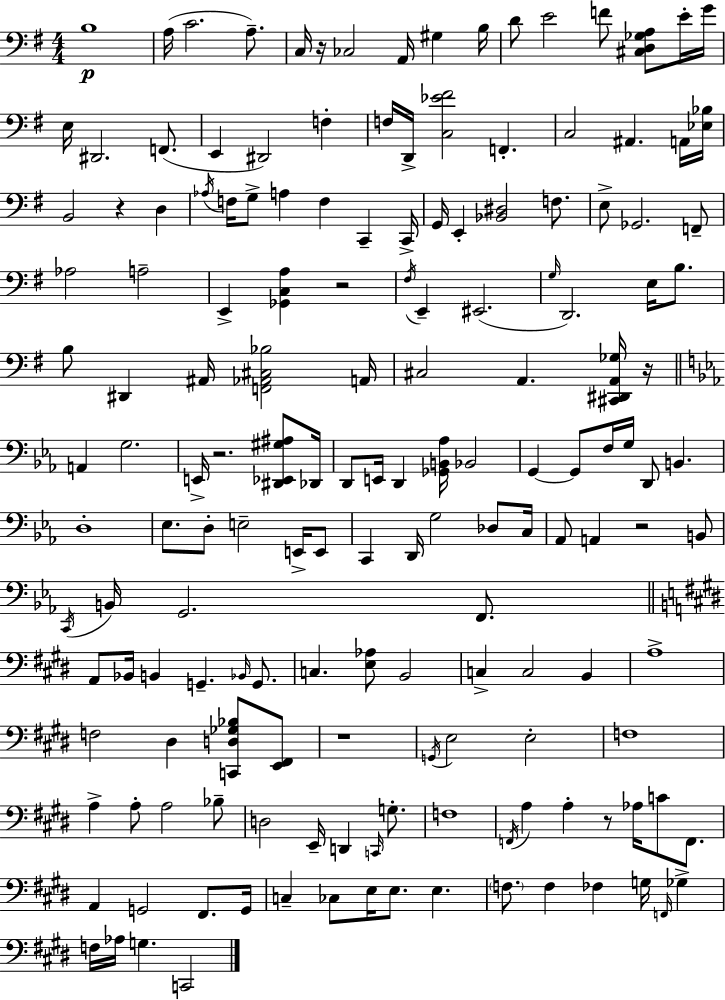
B3/w A3/s C4/h. A3/e. C3/s R/s Cb3/h A2/s G#3/q B3/s D4/e E4/h F4/e [C#3,D3,Gb3,A3]/e E4/s G4/s E3/s D#2/h. F2/e. E2/q D#2/h F3/q F3/s D2/s [C3,Eb4,F#4]/h F2/q. C3/h A#2/q. A2/s [Eb3,Bb3]/s B2/h R/q D3/q {Ab3/s} F3/s G3/e A3/q F3/q C2/q C2/s G2/s E2/q [Bb2,D#3]/h F3/e. E3/e Gb2/h. F2/e Ab3/h A3/h E2/q [Gb2,C3,A3]/q R/h {F#3/s} E2/q E#2/h. {G3/s} D2/h. E3/s B3/e. B3/e D#2/q A#2/s [F2,Ab2,C#3,Bb3]/h A2/s C#3/h A2/q. [C#2,D#2,A2,Gb3]/s R/s A2/q G3/h. E2/s R/h. [D#2,Eb2,G#3,A#3]/e Db2/s D2/e E2/s D2/q [Gb2,B2,Ab3]/s Bb2/h G2/q G2/e F3/s G3/s D2/e B2/q. D3/w Eb3/e. D3/e E3/h E2/s E2/e C2/q D2/s G3/h Db3/e C3/s Ab2/e A2/q R/h B2/e {C2/s} B2/s G2/h. F2/e. A2/e Bb2/s B2/q G2/q. {Bb2/s} G2/e. C3/q. [E3,Ab3]/e B2/h C3/q C3/h B2/q A3/w F3/h D#3/q [C2,D3,Gb3,Bb3]/e [E2,F#2]/e R/w {G2/s} E3/h E3/h F3/w A3/q A3/e A3/h Bb3/e D3/h E2/s D2/q {C2/s} G3/e. F3/w {F2/s} A3/q A3/q R/e Ab3/s C4/e F2/e. A2/q G2/h F#2/e. G2/s C3/q Cb3/e E3/s E3/e. E3/q. F3/e. F3/q Fb3/q G3/s {F2/s} Gb3/q F3/s Ab3/s G3/q. C2/h